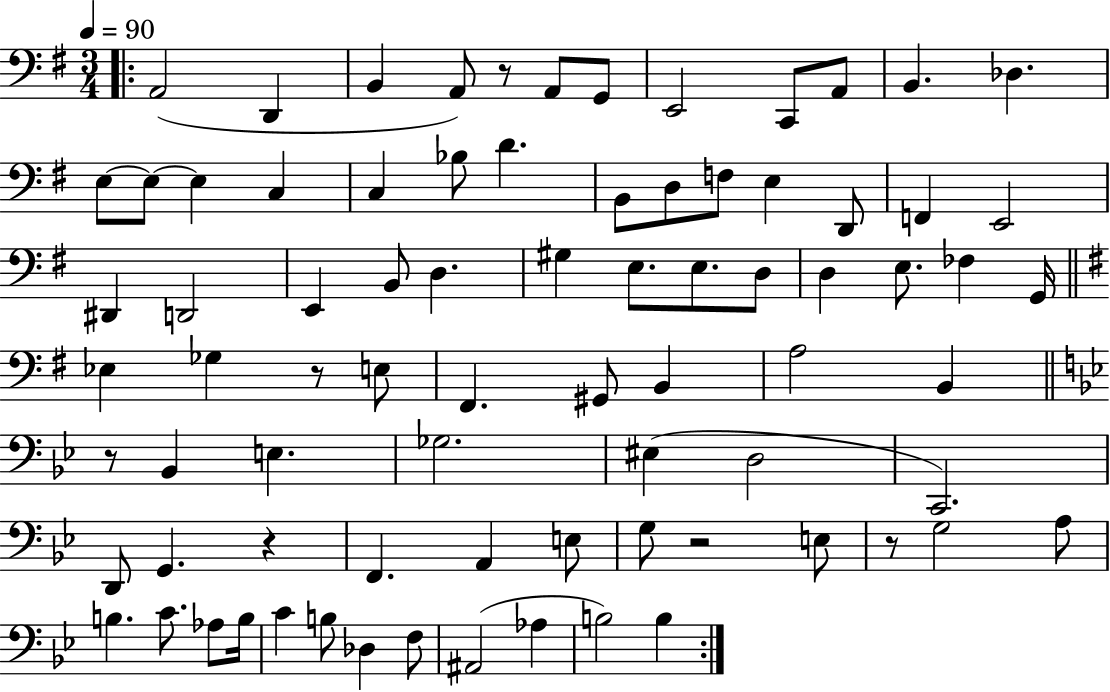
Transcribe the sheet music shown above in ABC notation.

X:1
T:
M:3/4
L:1/8
Q:1/4=90
K:G clef=bass
|: (A,,4 D,,2 | B,,2 A,,) z A,, G,, | E,,4 C,, A,, | B,,3 _D,3 |
E,- E,- E,2 C,2 | C,2 _B, D3 | B,, D, =F, E,2 D,, | =F,,2 E,,4 |
^D,,2 =D,,4 | E,,2 B,, D,3 | ^G,2 E,3/2 E,3/2 D, | D,2 E,3/2 _F,2 G,,/2 ||
K:Em clef=bass
_E,2 _G,2 z =E, | F,,3 ^G,, B,,2 | A,4 B,,2 ||
K:Bb clef=bass
z B,,2 =E,3 | _G,6 | (^E,2 D,4 | C,,6) |
D,, G,,3 z2 | F,,3 A,,2 =E, | G, z4 =E, | z G,4 A, |
=B,3 C3/2 _A, =B,/2 | C2 =B, _D,2 F, | (^A,,4 _A,2 | =B,4) =B,2 :|